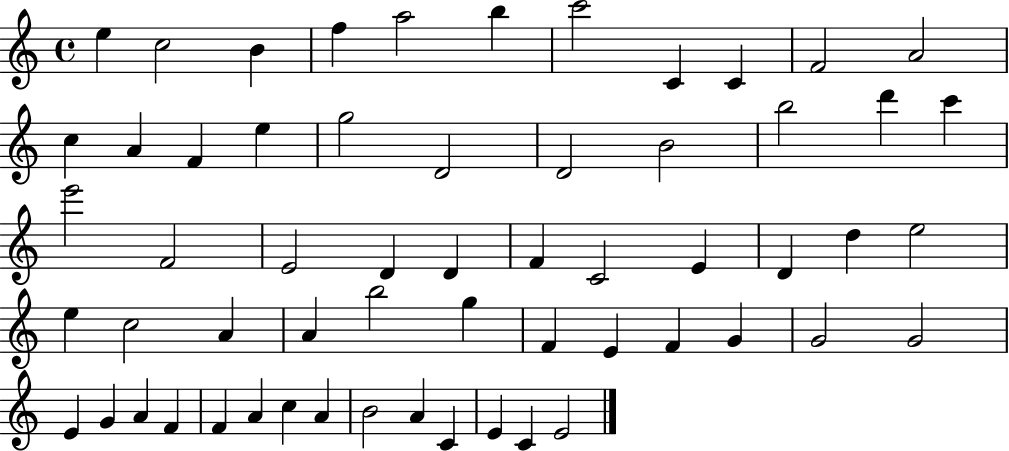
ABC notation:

X:1
T:
M:C
L:1/8
K:C
e2 c4 B2 | f2 a4 b2 | c'4 C2 C2 | F4 A4 |
c2 A2 F2 e2 | g4 D4 | D4 B4 | b4 d'2 c'2 |
e'4 F4 | E4 D2 D2 | F2 C4 E2 | D2 d2 e4 |
e2 c4 A2 | A2 b4 g2 | F2 E2 F2 G2 | G4 G4 |
E2 G2 A2 F2 | F2 A2 c2 A2 | B4 A2 C2 | E2 C2 E4 |]